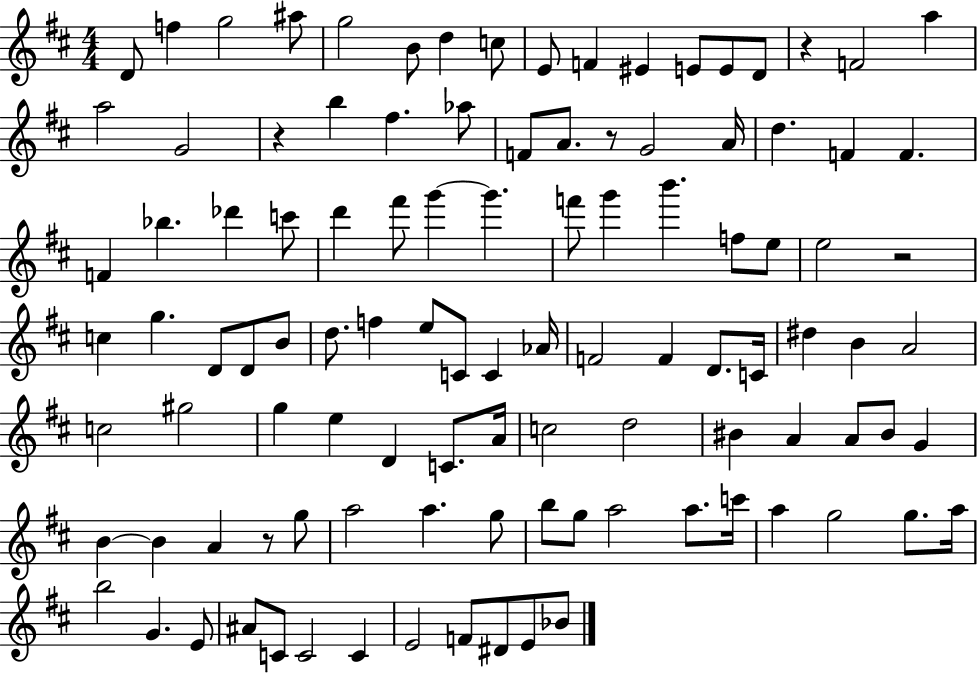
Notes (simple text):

D4/e F5/q G5/h A#5/e G5/h B4/e D5/q C5/e E4/e F4/q E#4/q E4/e E4/e D4/e R/q F4/h A5/q A5/h G4/h R/q B5/q F#5/q. Ab5/e F4/e A4/e. R/e G4/h A4/s D5/q. F4/q F4/q. F4/q Bb5/q. Db6/q C6/e D6/q F#6/e G6/q G6/q. F6/e G6/q B6/q. F5/e E5/e E5/h R/h C5/q G5/q. D4/e D4/e B4/e D5/e. F5/q E5/e C4/e C4/q Ab4/s F4/h F4/q D4/e. C4/s D#5/q B4/q A4/h C5/h G#5/h G5/q E5/q D4/q C4/e. A4/s C5/h D5/h B#4/q A4/q A4/e B#4/e G4/q B4/q B4/q A4/q R/e G5/e A5/h A5/q. G5/e B5/e G5/e A5/h A5/e. C6/s A5/q G5/h G5/e. A5/s B5/h G4/q. E4/e A#4/e C4/e C4/h C4/q E4/h F4/e D#4/e E4/e Bb4/e